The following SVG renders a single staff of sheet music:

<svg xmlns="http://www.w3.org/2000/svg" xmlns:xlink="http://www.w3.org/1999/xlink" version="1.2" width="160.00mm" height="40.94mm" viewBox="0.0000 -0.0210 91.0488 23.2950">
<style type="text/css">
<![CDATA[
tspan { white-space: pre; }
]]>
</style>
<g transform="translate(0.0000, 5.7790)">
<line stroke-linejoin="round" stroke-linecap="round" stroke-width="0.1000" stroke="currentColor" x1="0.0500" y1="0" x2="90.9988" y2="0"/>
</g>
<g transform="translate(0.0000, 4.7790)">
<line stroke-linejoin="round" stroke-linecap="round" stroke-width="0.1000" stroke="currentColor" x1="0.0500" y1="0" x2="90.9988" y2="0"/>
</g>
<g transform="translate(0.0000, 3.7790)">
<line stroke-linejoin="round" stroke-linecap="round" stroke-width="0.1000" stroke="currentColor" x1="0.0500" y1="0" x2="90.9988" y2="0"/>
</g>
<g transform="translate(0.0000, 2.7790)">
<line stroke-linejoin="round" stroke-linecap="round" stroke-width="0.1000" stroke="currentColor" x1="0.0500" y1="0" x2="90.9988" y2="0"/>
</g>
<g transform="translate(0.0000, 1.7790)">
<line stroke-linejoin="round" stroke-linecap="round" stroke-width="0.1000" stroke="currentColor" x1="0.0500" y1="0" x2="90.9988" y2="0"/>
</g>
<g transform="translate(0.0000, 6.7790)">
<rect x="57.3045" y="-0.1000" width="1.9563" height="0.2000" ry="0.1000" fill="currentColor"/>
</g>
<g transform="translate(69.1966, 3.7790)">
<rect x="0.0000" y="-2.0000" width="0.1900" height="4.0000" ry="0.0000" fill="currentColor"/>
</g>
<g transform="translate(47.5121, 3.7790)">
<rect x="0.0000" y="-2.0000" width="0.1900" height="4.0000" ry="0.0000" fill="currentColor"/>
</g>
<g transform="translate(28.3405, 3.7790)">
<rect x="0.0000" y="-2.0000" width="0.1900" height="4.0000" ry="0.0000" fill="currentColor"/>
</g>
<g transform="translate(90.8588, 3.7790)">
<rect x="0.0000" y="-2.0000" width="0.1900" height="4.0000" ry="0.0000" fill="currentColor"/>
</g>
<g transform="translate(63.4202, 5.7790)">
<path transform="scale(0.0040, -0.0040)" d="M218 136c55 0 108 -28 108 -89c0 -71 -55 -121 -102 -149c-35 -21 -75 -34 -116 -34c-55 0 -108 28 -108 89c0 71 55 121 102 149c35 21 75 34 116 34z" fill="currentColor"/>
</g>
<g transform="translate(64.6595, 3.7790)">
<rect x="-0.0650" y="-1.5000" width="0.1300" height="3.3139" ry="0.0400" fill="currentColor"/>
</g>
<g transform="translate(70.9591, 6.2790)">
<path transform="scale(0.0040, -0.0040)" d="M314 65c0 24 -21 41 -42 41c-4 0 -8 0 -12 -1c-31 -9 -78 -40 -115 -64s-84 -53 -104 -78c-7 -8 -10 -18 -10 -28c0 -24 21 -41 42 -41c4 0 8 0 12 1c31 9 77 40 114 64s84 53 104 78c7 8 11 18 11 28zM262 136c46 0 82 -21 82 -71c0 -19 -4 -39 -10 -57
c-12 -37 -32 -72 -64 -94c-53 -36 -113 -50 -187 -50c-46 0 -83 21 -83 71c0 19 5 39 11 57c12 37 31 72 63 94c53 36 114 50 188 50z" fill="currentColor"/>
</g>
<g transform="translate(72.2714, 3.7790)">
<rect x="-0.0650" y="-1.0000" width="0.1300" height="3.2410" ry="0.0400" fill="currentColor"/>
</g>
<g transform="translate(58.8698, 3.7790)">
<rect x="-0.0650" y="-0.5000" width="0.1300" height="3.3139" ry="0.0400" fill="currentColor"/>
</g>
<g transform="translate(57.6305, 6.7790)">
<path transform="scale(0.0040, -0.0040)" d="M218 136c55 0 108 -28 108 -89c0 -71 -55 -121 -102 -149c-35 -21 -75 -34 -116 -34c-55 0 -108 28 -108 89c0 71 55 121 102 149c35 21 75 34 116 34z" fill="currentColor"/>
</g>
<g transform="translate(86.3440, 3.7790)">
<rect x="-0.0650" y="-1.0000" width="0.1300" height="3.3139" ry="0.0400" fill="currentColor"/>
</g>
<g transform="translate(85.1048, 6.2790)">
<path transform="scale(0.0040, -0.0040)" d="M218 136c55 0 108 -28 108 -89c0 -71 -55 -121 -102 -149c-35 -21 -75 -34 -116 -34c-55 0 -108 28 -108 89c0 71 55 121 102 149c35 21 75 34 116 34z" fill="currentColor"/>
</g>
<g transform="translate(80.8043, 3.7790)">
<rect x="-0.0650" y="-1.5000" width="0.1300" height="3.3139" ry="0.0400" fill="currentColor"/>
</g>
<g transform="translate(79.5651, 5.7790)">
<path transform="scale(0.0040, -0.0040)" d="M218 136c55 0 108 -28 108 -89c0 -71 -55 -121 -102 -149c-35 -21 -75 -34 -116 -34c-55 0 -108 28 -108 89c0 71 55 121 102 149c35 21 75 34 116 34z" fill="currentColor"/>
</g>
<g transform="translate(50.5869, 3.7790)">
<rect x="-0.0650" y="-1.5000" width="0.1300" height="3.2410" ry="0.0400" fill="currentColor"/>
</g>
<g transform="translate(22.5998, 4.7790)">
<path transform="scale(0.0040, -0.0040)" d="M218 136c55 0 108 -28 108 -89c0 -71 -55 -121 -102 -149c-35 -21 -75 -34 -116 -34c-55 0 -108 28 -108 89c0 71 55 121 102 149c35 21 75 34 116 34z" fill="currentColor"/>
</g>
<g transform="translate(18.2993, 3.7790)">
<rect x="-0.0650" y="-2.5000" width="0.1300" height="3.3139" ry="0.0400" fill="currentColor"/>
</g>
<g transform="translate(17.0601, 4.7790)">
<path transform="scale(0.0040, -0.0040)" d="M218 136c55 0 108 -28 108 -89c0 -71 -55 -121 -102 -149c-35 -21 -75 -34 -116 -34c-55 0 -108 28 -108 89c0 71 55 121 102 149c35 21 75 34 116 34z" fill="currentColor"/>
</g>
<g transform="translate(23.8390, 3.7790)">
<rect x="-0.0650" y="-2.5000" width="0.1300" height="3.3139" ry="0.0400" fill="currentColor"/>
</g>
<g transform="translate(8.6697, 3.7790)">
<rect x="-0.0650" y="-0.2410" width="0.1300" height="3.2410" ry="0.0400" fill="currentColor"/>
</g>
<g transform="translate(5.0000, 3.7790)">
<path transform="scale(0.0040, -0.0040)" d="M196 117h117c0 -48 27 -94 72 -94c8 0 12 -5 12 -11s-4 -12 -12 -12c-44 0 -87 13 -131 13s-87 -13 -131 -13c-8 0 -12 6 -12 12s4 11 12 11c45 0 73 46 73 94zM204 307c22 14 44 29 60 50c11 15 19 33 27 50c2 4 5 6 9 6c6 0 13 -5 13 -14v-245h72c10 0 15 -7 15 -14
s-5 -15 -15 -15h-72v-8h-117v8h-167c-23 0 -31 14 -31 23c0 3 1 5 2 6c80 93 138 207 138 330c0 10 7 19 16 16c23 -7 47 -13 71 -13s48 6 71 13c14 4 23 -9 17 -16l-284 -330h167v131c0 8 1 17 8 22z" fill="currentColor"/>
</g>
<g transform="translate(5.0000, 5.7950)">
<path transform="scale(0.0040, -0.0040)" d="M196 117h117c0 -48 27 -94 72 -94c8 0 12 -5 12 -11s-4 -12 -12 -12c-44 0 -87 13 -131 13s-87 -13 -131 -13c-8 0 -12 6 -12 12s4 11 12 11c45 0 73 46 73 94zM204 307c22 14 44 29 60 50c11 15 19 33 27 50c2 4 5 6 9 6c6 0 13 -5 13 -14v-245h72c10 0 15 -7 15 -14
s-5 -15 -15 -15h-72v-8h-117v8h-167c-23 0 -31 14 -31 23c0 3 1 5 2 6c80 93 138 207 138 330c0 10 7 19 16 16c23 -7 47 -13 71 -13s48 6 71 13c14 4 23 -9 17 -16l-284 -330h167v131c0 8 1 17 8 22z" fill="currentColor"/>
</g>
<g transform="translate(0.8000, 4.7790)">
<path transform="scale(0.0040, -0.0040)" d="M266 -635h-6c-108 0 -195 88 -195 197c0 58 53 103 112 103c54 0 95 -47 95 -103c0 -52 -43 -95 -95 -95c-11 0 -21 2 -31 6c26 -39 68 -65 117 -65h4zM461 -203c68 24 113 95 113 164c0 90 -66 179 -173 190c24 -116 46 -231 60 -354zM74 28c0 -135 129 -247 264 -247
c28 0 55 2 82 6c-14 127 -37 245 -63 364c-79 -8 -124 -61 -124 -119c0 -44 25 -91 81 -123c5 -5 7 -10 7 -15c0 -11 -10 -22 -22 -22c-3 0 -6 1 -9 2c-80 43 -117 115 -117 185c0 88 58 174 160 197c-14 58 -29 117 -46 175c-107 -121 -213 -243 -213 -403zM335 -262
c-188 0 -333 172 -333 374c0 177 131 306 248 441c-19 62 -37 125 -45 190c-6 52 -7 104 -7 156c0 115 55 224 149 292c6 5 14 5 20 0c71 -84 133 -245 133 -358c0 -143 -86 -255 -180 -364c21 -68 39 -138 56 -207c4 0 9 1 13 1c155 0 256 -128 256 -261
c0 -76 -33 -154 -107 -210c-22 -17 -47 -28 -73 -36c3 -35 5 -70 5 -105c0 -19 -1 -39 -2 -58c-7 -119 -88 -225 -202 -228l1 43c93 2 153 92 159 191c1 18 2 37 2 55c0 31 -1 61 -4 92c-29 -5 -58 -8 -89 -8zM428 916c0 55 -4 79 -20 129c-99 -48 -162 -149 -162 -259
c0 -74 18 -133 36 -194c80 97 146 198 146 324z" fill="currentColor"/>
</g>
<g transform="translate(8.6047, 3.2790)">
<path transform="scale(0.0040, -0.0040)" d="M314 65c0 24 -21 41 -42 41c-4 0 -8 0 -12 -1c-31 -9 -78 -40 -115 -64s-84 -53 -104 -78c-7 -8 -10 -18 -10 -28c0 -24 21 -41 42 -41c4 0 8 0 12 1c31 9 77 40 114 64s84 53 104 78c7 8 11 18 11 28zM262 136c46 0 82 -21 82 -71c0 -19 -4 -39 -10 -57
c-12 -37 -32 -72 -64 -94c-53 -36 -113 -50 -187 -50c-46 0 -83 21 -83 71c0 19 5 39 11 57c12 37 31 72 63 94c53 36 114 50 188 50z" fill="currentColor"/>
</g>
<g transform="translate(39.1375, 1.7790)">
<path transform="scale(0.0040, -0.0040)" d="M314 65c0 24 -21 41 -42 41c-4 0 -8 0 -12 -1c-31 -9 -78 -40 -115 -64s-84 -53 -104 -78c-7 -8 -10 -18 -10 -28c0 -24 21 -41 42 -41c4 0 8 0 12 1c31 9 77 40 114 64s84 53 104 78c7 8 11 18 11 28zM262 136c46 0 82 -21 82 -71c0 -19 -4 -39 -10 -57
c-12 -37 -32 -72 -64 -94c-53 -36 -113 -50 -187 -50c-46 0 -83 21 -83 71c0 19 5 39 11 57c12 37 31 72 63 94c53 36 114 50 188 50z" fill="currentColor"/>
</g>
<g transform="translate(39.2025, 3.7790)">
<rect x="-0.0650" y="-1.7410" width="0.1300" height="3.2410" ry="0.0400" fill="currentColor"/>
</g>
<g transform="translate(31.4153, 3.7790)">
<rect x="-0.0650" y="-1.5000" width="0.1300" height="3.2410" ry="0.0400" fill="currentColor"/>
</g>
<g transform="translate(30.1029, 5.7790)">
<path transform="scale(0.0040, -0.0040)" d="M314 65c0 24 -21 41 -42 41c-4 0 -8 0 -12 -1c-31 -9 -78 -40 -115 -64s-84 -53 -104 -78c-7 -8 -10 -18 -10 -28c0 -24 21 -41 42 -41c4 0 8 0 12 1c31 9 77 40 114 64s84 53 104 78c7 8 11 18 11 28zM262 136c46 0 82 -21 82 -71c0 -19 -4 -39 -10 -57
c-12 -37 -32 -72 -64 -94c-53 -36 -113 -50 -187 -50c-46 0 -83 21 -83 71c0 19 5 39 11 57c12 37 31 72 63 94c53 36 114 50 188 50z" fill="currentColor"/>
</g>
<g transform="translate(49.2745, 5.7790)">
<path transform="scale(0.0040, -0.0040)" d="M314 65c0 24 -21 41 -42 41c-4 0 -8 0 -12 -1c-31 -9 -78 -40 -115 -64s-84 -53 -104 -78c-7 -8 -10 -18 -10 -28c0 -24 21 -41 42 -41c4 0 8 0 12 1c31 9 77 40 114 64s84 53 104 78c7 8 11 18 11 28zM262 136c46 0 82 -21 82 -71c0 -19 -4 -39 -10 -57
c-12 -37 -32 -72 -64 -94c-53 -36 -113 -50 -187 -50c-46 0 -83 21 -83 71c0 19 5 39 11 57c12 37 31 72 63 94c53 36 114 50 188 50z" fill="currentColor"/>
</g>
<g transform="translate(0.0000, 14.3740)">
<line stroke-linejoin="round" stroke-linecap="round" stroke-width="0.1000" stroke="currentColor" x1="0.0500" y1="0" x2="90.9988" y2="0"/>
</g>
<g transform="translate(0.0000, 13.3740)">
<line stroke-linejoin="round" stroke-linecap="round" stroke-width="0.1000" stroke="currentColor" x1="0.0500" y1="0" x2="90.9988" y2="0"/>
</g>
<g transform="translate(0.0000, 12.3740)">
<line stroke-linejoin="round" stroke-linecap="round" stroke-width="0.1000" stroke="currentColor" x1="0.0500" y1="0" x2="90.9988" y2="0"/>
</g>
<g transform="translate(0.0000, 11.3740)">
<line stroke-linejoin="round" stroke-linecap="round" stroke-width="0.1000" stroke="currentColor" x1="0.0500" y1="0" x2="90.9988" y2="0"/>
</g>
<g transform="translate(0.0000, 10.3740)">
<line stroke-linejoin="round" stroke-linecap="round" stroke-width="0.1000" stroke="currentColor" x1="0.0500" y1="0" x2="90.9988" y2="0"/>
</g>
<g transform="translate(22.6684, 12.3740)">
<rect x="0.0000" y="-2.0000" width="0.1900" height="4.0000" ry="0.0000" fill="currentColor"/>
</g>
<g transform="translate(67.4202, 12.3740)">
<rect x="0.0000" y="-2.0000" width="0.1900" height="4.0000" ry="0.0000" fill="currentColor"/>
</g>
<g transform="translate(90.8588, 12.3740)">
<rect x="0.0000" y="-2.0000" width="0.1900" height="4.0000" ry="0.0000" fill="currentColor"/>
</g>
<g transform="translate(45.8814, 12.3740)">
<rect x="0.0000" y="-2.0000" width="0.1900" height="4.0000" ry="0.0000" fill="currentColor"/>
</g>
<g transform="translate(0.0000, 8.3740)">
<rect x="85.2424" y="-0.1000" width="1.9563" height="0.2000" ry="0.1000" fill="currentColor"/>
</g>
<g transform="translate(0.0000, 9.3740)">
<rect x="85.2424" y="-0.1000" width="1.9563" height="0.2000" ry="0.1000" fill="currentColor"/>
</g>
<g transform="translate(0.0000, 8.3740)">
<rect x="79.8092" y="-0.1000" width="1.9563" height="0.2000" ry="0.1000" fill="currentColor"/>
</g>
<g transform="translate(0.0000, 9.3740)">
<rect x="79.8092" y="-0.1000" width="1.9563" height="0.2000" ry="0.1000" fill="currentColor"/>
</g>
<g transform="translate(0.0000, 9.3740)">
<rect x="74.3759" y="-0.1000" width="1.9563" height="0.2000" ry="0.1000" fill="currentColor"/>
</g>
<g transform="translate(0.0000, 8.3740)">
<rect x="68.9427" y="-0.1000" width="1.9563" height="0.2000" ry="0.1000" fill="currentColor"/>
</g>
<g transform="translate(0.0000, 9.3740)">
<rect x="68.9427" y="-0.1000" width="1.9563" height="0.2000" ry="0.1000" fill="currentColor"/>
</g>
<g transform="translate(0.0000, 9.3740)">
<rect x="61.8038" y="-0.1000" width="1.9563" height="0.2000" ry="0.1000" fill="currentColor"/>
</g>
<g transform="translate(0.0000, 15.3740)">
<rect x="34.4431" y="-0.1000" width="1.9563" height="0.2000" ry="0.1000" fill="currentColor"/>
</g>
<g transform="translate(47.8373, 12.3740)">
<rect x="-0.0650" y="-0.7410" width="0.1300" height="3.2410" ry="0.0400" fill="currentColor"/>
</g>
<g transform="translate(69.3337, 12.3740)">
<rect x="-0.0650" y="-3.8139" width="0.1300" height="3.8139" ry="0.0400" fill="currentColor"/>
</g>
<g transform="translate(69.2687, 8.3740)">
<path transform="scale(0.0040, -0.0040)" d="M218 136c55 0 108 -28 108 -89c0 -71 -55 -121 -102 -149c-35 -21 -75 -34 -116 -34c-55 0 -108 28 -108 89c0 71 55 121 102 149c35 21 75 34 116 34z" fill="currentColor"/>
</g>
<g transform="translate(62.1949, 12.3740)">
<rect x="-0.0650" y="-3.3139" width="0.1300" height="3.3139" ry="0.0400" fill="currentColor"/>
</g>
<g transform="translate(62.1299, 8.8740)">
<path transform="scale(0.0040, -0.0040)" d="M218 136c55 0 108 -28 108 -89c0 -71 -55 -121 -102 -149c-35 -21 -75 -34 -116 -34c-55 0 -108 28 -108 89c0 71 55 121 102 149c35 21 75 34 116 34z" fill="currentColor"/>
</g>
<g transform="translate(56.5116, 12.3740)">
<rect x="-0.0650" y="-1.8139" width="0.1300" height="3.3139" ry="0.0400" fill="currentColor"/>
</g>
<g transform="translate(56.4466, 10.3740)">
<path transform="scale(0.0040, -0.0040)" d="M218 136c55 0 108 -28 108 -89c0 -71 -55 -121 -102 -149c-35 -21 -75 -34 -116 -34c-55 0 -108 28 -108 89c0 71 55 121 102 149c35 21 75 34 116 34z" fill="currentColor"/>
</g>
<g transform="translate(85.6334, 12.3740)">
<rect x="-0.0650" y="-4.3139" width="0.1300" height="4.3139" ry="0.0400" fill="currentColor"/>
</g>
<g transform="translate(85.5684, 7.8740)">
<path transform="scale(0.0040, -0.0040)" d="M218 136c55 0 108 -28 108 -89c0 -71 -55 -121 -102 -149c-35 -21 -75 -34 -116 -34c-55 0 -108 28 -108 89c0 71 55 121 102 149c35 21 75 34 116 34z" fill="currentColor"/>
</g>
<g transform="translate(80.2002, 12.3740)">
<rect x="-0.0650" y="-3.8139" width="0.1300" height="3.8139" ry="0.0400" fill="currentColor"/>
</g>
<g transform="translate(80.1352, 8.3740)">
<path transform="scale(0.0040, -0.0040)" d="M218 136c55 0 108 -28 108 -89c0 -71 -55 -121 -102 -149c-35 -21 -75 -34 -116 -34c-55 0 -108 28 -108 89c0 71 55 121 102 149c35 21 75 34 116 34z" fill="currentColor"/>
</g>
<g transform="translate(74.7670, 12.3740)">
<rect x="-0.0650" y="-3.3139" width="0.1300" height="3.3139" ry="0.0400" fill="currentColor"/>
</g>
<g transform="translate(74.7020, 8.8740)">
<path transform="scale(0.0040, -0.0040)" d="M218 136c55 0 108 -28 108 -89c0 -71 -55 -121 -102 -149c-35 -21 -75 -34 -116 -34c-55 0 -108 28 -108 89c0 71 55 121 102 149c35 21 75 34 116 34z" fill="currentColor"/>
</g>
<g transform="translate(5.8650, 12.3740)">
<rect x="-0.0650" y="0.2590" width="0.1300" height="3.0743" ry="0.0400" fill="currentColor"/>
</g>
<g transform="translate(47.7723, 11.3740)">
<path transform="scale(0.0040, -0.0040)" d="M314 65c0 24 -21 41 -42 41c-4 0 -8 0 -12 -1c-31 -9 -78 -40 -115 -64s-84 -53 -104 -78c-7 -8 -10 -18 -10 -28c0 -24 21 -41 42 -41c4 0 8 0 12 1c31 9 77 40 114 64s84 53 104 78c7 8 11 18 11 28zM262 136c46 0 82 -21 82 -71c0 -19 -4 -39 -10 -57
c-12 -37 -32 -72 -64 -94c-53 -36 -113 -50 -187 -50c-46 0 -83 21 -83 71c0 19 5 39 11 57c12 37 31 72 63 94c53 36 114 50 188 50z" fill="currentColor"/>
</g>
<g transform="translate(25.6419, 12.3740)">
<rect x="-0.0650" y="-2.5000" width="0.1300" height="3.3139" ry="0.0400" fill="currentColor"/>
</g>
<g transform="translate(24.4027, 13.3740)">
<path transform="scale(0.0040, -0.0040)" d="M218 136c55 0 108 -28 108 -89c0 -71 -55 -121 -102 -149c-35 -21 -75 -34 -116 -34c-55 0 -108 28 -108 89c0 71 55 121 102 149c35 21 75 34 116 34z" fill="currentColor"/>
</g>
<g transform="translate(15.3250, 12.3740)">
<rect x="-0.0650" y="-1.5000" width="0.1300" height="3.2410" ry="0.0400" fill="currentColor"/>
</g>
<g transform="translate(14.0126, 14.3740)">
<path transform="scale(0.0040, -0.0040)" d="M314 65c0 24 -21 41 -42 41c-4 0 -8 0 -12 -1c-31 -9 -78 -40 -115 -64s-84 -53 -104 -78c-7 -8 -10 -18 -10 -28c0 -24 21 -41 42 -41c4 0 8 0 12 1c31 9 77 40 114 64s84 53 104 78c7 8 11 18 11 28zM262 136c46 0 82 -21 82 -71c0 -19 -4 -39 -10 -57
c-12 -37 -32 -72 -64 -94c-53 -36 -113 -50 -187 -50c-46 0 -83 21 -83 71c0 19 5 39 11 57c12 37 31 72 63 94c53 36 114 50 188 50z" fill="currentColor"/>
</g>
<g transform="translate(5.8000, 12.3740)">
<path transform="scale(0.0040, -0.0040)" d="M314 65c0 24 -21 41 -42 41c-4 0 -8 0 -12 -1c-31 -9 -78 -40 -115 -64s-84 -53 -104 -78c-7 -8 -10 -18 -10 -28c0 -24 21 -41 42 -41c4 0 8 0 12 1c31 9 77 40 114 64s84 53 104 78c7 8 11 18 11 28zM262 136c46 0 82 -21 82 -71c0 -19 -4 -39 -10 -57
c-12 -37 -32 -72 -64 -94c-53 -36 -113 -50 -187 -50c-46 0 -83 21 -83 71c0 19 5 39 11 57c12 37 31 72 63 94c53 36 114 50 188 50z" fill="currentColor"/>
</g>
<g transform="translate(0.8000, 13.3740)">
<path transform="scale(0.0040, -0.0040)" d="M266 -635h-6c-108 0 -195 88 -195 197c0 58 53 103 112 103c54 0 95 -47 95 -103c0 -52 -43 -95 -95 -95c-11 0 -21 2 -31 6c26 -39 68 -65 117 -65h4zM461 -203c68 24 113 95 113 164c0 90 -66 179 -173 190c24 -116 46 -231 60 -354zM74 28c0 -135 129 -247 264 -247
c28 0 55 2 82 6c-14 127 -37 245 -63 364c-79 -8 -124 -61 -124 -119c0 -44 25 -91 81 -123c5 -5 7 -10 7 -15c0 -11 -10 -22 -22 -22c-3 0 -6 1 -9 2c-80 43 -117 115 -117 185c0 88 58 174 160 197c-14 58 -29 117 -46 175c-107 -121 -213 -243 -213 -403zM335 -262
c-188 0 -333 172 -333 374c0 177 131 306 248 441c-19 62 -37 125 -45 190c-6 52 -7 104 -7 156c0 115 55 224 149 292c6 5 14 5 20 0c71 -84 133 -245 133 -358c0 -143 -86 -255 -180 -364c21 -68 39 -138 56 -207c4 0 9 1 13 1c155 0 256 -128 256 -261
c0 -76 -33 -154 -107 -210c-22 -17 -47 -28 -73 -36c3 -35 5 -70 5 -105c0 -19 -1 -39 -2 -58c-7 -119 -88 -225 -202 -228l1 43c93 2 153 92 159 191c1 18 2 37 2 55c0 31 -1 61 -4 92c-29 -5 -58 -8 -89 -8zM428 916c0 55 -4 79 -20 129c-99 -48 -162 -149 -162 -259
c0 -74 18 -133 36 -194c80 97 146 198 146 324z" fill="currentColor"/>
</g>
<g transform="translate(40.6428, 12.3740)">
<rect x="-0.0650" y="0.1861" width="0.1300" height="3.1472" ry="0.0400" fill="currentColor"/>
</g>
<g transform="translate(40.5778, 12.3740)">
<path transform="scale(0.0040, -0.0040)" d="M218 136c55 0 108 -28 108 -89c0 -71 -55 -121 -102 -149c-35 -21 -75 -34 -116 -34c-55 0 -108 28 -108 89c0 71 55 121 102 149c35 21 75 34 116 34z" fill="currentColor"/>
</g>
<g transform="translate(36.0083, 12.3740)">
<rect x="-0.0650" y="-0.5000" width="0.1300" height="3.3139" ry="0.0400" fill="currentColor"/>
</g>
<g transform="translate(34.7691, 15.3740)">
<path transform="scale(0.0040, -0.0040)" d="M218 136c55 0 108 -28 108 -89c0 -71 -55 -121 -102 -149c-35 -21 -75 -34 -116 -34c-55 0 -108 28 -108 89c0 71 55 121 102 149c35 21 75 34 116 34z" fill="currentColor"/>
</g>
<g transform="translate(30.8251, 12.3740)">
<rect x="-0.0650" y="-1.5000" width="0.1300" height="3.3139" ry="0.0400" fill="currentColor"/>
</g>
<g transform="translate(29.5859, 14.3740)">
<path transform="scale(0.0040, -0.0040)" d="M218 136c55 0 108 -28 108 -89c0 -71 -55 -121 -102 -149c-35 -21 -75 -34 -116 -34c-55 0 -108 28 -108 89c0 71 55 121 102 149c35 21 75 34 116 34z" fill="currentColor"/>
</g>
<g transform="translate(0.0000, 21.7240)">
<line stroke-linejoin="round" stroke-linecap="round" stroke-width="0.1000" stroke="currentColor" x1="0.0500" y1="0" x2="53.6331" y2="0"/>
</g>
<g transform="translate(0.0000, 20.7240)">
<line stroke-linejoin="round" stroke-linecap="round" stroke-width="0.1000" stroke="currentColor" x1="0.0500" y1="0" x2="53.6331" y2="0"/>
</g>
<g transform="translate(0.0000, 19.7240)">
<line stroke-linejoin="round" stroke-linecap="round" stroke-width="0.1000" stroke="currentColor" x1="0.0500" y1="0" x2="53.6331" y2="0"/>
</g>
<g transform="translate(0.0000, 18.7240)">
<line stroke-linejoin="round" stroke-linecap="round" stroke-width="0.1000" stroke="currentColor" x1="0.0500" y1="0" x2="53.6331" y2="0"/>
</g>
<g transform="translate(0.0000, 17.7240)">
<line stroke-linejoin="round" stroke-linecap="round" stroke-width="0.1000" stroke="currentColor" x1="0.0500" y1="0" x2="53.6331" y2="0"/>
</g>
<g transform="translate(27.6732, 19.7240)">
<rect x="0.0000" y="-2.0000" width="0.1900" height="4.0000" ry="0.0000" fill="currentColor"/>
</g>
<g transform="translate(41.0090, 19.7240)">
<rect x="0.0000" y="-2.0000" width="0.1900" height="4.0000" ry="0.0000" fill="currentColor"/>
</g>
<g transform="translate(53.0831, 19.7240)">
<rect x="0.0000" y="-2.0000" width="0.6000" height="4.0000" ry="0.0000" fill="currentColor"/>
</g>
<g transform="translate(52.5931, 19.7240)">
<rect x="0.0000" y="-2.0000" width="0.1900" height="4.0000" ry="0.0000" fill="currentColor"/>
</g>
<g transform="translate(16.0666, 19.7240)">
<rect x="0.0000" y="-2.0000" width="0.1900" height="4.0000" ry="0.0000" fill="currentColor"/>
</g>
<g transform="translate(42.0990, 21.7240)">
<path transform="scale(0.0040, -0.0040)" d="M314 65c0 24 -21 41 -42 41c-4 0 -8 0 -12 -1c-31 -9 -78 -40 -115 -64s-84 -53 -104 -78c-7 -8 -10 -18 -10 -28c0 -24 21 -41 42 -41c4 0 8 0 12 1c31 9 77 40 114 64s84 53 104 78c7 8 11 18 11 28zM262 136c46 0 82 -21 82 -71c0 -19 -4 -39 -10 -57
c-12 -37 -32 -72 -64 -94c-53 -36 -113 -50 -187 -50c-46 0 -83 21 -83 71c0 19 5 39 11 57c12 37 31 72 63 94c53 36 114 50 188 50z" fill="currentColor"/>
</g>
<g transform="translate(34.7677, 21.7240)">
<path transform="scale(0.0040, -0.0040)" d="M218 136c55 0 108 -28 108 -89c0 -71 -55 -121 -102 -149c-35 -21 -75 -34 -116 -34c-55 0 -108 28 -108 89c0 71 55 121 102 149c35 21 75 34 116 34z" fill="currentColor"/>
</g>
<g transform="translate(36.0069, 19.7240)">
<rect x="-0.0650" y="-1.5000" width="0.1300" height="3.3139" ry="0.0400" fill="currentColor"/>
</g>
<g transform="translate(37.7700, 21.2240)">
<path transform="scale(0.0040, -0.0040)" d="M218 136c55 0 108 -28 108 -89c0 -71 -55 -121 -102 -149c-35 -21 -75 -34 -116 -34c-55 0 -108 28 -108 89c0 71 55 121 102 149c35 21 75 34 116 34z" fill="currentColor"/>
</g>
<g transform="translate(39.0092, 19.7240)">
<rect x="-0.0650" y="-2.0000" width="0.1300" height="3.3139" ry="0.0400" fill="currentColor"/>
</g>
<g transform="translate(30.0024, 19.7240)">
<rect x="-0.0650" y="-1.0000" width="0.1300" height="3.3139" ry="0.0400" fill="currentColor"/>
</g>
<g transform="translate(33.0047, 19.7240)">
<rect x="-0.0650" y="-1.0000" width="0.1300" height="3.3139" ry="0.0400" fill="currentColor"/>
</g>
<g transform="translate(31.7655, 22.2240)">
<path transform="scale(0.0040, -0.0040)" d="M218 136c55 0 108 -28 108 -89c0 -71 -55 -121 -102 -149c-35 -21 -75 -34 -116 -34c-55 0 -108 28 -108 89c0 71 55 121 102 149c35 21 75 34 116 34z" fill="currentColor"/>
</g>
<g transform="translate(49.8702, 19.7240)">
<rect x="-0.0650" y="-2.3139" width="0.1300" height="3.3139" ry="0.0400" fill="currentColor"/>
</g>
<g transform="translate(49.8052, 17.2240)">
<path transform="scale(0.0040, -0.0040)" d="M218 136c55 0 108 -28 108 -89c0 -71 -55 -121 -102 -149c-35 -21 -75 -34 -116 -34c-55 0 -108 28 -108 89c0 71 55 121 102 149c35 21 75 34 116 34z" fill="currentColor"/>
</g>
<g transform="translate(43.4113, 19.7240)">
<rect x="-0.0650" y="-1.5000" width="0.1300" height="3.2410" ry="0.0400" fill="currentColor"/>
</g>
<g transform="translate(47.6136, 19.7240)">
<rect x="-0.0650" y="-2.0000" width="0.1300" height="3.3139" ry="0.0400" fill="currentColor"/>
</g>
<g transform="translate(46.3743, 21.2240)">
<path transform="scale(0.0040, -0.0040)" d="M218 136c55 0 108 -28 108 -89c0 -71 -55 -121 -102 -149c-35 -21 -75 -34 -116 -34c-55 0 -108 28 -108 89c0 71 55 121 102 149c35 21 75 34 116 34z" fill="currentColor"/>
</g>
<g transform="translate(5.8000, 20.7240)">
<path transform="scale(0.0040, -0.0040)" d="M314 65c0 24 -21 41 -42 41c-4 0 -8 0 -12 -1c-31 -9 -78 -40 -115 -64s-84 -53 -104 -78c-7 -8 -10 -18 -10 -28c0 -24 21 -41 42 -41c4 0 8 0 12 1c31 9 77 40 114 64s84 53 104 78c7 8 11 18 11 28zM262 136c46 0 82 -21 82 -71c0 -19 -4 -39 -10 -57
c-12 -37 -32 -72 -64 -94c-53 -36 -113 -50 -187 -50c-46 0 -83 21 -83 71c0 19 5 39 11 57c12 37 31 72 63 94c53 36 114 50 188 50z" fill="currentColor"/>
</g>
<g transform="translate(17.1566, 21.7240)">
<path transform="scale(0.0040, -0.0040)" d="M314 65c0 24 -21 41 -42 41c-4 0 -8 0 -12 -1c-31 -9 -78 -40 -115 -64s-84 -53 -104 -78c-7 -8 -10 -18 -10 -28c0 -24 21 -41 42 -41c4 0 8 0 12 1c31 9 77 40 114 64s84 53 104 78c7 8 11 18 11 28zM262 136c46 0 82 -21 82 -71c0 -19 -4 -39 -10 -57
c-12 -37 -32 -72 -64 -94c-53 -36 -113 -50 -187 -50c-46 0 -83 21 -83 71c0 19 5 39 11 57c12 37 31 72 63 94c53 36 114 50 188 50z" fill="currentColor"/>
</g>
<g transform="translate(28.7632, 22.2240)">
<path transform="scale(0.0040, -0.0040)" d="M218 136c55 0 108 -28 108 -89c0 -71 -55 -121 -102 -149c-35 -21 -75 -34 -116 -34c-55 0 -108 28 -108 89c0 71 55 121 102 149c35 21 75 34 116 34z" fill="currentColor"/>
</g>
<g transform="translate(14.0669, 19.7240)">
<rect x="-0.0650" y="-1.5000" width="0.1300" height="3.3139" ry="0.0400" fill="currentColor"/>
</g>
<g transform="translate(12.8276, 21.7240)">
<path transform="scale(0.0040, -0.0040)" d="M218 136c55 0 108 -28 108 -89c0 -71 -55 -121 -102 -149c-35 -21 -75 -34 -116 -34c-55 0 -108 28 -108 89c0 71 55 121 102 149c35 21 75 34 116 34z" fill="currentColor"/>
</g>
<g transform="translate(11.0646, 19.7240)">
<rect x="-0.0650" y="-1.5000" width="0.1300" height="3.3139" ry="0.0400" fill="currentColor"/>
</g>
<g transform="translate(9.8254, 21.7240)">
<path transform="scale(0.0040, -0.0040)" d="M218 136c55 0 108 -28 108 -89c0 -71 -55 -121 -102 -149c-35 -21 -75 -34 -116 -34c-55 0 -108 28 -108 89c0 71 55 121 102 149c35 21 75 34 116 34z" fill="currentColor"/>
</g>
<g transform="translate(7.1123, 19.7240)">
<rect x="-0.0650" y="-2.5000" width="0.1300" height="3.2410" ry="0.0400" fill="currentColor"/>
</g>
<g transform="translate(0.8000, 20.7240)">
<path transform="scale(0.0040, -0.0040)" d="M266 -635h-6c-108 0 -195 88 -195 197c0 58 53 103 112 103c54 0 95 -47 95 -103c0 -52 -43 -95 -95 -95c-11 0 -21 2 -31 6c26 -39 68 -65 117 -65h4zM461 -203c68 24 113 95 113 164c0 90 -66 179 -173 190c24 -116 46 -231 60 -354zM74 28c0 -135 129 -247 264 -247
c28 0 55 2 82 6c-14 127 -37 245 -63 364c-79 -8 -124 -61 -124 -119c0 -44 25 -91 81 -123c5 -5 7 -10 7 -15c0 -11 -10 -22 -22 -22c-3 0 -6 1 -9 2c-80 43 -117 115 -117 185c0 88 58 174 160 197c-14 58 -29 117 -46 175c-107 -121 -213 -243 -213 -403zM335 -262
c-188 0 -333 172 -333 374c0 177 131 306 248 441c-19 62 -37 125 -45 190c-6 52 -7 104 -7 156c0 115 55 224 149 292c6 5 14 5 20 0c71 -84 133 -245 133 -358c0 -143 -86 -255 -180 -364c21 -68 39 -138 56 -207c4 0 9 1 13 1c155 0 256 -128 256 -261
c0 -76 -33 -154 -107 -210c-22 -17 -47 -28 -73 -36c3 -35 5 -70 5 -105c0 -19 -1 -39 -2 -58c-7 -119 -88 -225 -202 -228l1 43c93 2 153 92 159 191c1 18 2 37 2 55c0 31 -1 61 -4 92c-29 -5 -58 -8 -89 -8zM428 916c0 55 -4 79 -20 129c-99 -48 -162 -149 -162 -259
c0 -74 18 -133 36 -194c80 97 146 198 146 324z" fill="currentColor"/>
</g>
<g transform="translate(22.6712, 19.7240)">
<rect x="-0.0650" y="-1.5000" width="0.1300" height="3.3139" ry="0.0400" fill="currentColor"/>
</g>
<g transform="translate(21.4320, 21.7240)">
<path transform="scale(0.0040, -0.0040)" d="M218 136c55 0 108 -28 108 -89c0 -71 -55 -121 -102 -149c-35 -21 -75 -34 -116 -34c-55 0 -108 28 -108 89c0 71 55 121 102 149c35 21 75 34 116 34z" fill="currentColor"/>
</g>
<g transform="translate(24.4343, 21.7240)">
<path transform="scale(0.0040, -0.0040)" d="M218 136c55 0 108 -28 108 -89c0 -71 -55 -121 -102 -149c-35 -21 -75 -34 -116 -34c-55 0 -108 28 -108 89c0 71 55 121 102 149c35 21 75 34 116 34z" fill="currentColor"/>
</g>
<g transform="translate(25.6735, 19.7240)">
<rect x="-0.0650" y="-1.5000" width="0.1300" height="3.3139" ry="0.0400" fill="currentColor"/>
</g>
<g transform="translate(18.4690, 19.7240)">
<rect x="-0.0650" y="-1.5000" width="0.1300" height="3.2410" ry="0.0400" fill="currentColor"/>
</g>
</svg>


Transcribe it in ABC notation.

X:1
T:
M:4/4
L:1/8
K:C
c4 G2 G2 | E4 f4 | E4 C2 E2 | D4 E2 D2 |
B4 E4 | G2 E2 C2 B2 | d4 f2 b2 | c'2 b2 c'2 d'2 |
G4 E2 E2 | E4 E2 E2 | D2 D2 E2 F2 | E4 F2 g2 |]